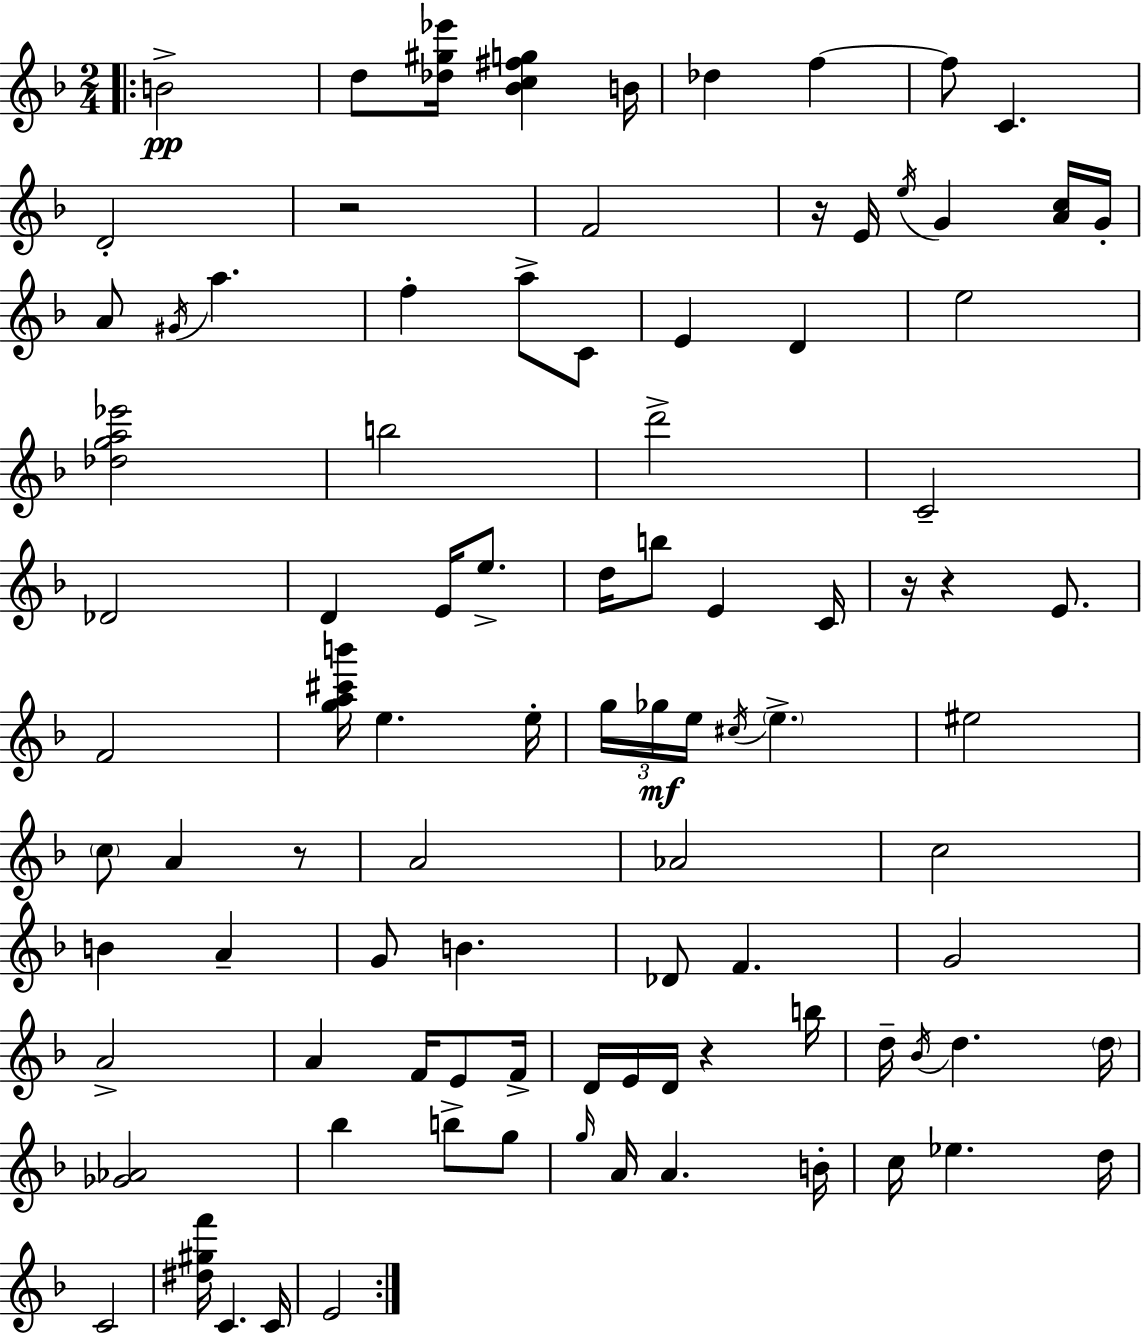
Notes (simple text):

B4/h D5/e [Db5,G#5,Eb6]/s [Bb4,C5,F#5,G5]/q B4/s Db5/q F5/q F5/e C4/q. D4/h R/h F4/h R/s E4/s {E5/s} G4/q [A4,C5]/s G4/s A4/e {G#4/s} A5/q. F5/q A5/e C4/e E4/q D4/q E5/h [Db5,G5,A5,Eb6]/h B5/h D6/h C4/h Db4/h D4/q E4/s E5/e. D5/s B5/e E4/q C4/s R/s R/q E4/e. F4/h [G5,A5,C#6,B6]/s E5/q. E5/s 3(G5/s Gb5/s E5/s) {C#5/s} E5/q. E#5/h C5/e A4/q R/e A4/h Ab4/h C5/h B4/q A4/q G4/e B4/q. Db4/e F4/q. G4/h A4/h A4/q F4/s E4/e F4/s D4/s E4/s D4/s R/q B5/s D5/s {Bb4/s} D5/q. D5/s [Gb4,Ab4]/h Bb5/q B5/e G5/e {G5/s} A4/s A4/q. B4/s C5/s Eb5/q. D5/s C4/h [D#5,G#5,F6]/s C4/q. C4/s E4/h